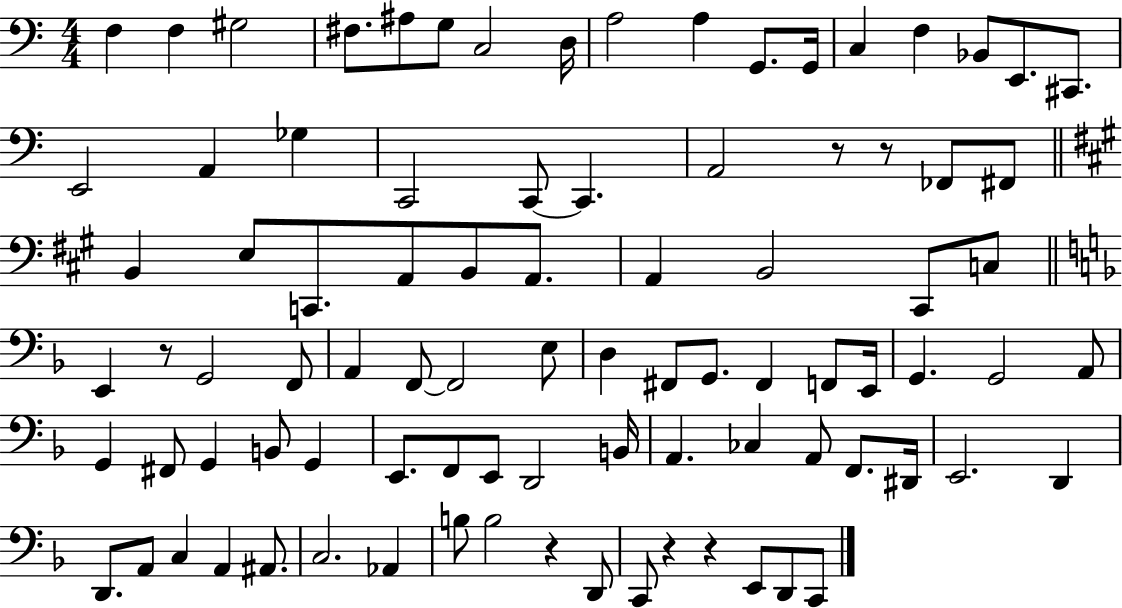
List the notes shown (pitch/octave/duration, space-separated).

F3/q F3/q G#3/h F#3/e. A#3/e G3/e C3/h D3/s A3/h A3/q G2/e. G2/s C3/q F3/q Bb2/e E2/e. C#2/e. E2/h A2/q Gb3/q C2/h C2/e C2/q. A2/h R/e R/e Fb2/e F#2/e B2/q E3/e C2/e. A2/e B2/e A2/e. A2/q B2/h C#2/e C3/e E2/q R/e G2/h F2/e A2/q F2/e F2/h E3/e D3/q F#2/e G2/e. F#2/q F2/e E2/s G2/q. G2/h A2/e G2/q F#2/e G2/q B2/e G2/q E2/e. F2/e E2/e D2/h B2/s A2/q. Cb3/q A2/e F2/e. D#2/s E2/h. D2/q D2/e. A2/e C3/q A2/q A#2/e. C3/h. Ab2/q B3/e B3/h R/q D2/e C2/e R/q R/q E2/e D2/e C2/e